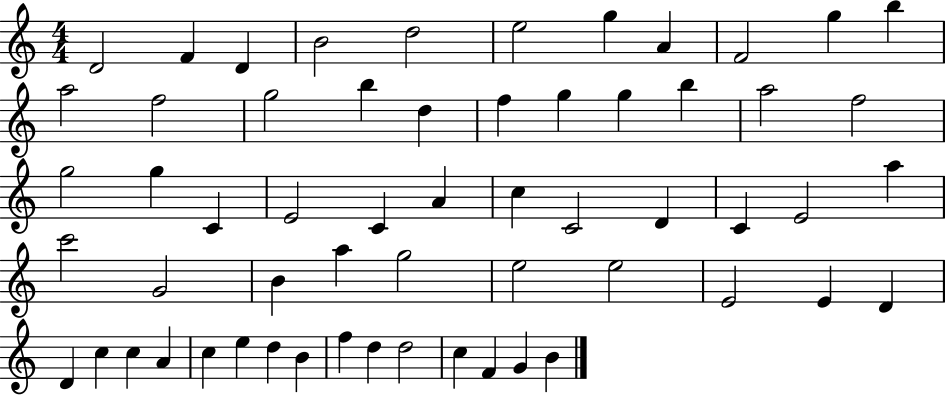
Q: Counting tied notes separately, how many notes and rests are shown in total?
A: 59